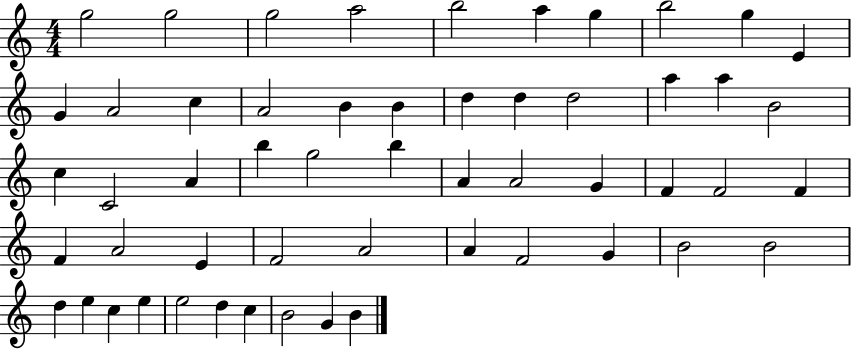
{
  \clef treble
  \numericTimeSignature
  \time 4/4
  \key c \major
  g''2 g''2 | g''2 a''2 | b''2 a''4 g''4 | b''2 g''4 e'4 | \break g'4 a'2 c''4 | a'2 b'4 b'4 | d''4 d''4 d''2 | a''4 a''4 b'2 | \break c''4 c'2 a'4 | b''4 g''2 b''4 | a'4 a'2 g'4 | f'4 f'2 f'4 | \break f'4 a'2 e'4 | f'2 a'2 | a'4 f'2 g'4 | b'2 b'2 | \break d''4 e''4 c''4 e''4 | e''2 d''4 c''4 | b'2 g'4 b'4 | \bar "|."
}